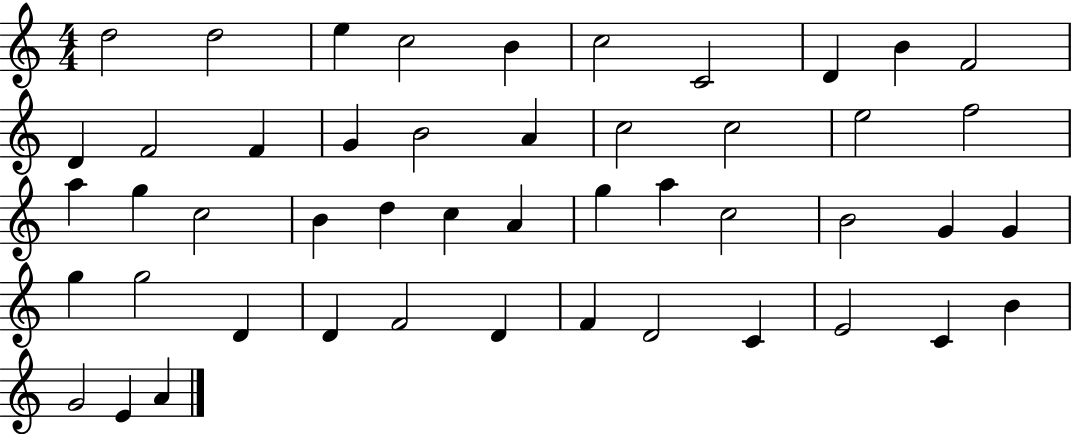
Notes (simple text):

D5/h D5/h E5/q C5/h B4/q C5/h C4/h D4/q B4/q F4/h D4/q F4/h F4/q G4/q B4/h A4/q C5/h C5/h E5/h F5/h A5/q G5/q C5/h B4/q D5/q C5/q A4/q G5/q A5/q C5/h B4/h G4/q G4/q G5/q G5/h D4/q D4/q F4/h D4/q F4/q D4/h C4/q E4/h C4/q B4/q G4/h E4/q A4/q